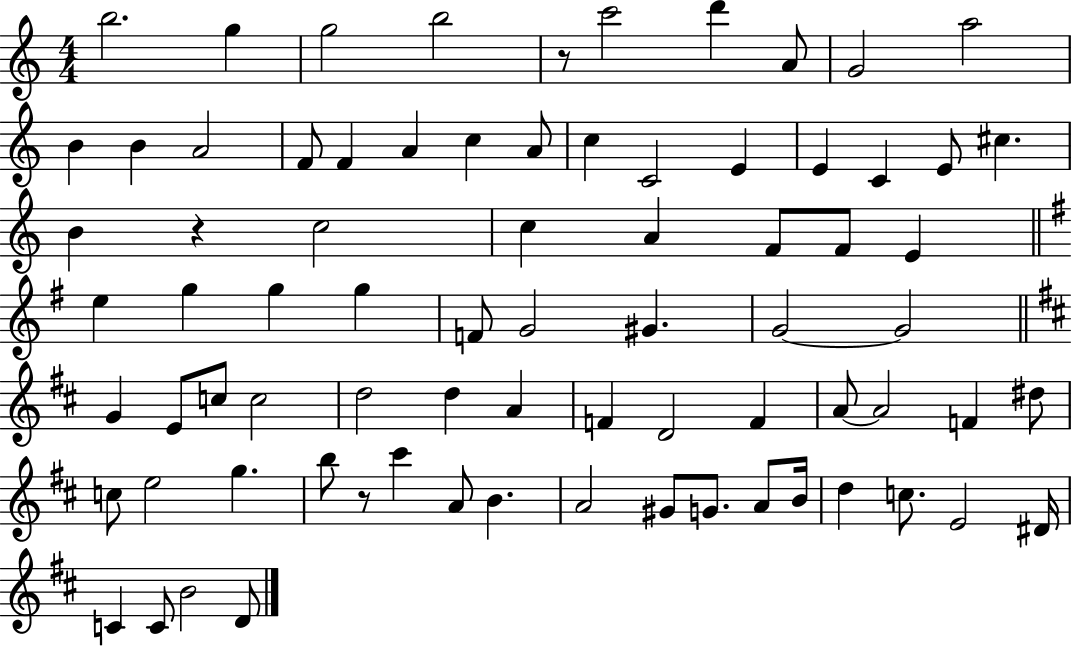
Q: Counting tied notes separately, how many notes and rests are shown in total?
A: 77